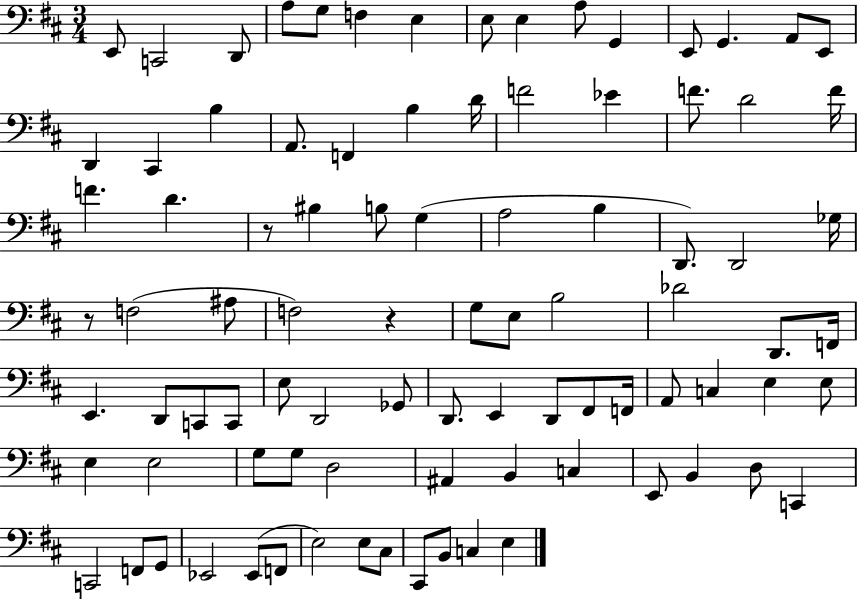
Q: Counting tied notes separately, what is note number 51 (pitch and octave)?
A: E3